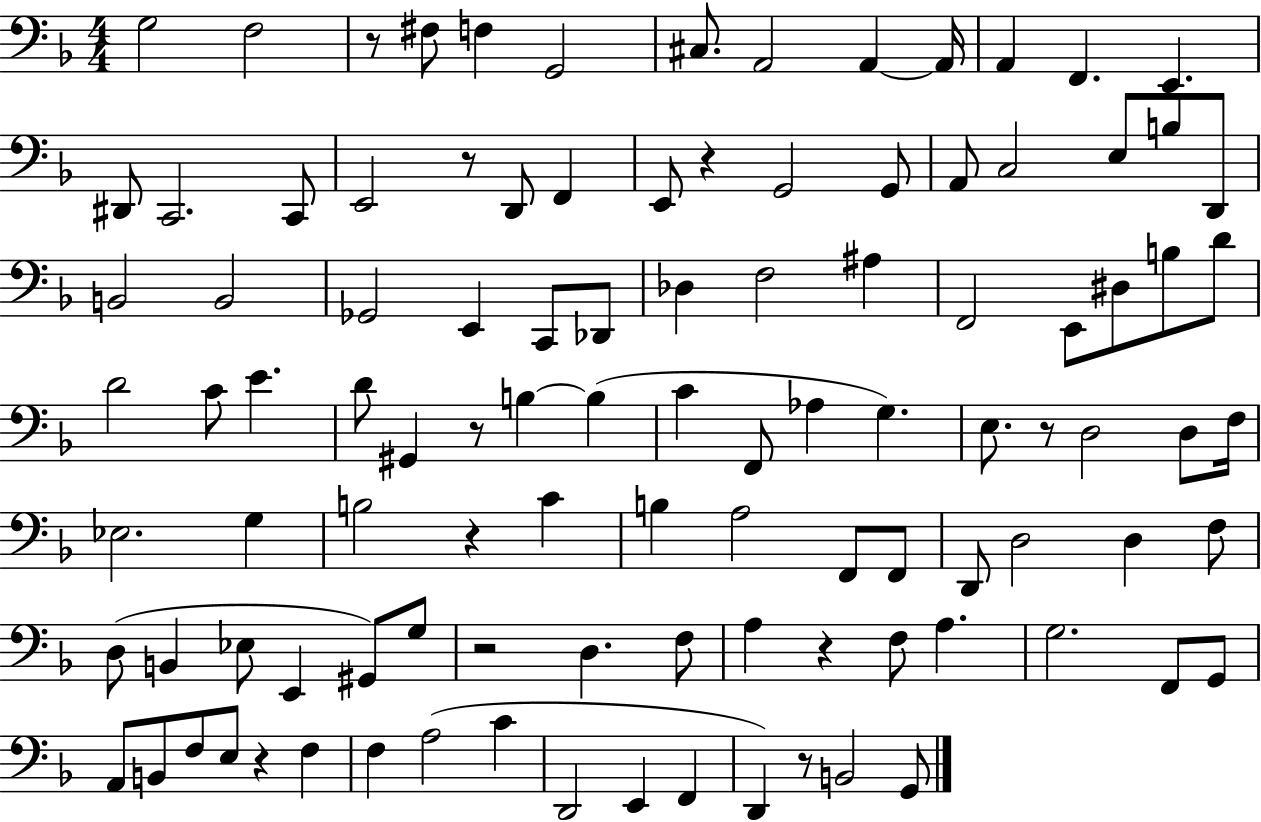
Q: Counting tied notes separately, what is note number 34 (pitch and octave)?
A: F3